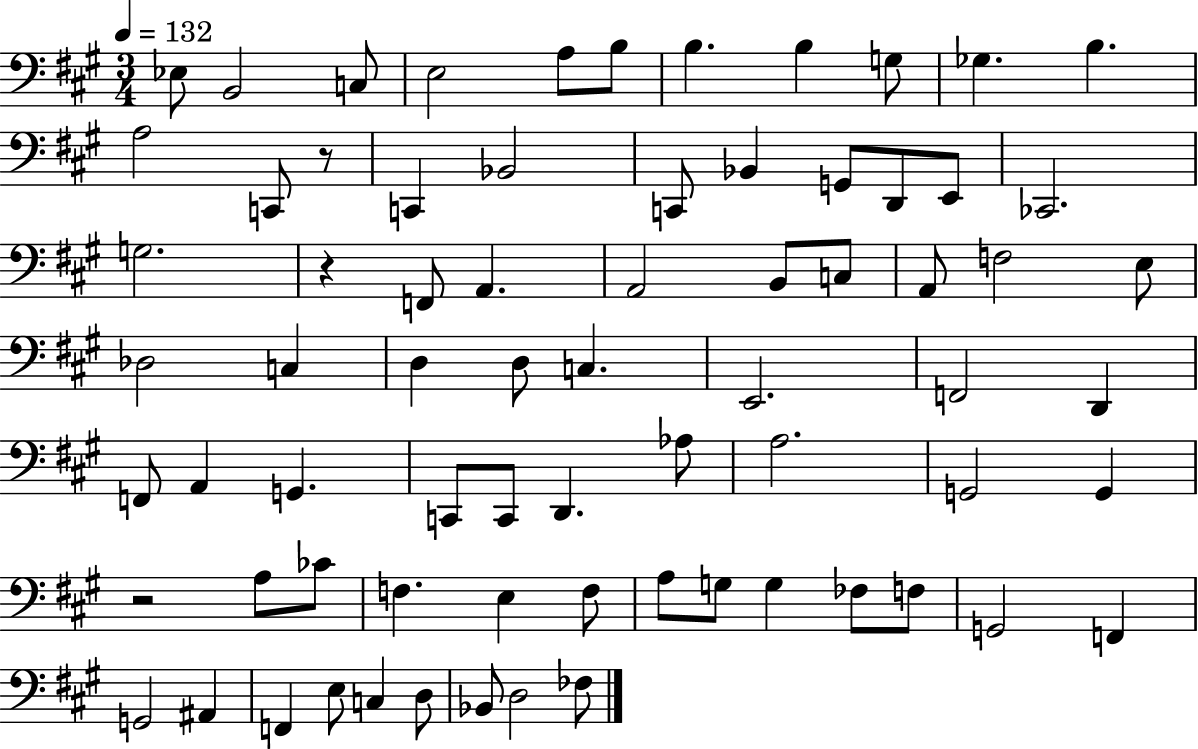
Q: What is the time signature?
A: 3/4